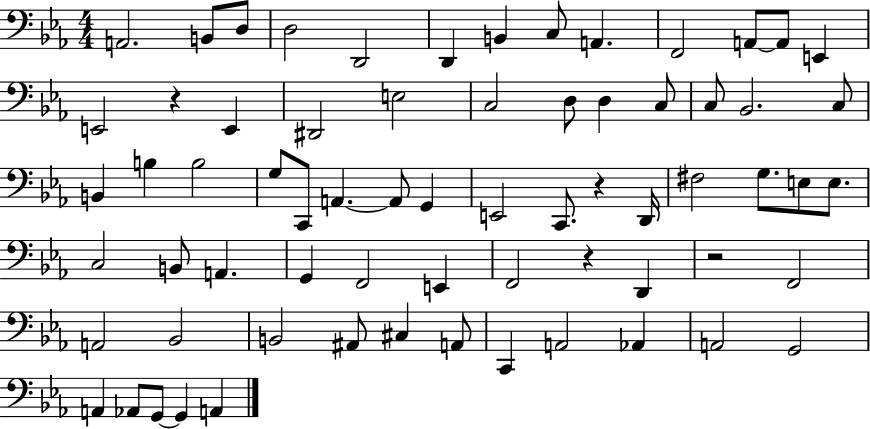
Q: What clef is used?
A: bass